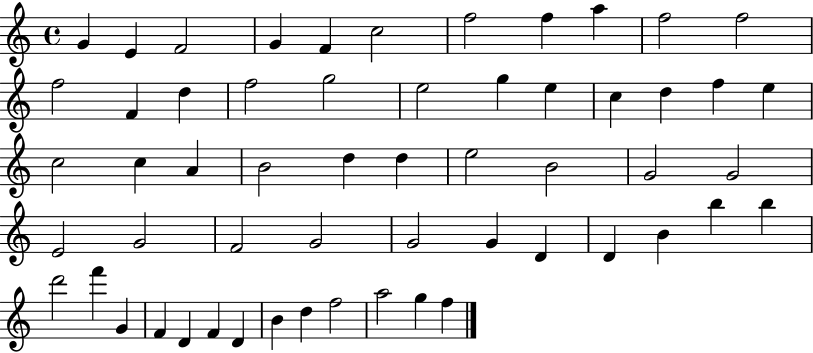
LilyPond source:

{
  \clef treble
  \time 4/4
  \defaultTimeSignature
  \key c \major
  g'4 e'4 f'2 | g'4 f'4 c''2 | f''2 f''4 a''4 | f''2 f''2 | \break f''2 f'4 d''4 | f''2 g''2 | e''2 g''4 e''4 | c''4 d''4 f''4 e''4 | \break c''2 c''4 a'4 | b'2 d''4 d''4 | e''2 b'2 | g'2 g'2 | \break e'2 g'2 | f'2 g'2 | g'2 g'4 d'4 | d'4 b'4 b''4 b''4 | \break d'''2 f'''4 g'4 | f'4 d'4 f'4 d'4 | b'4 d''4 f''2 | a''2 g''4 f''4 | \break \bar "|."
}